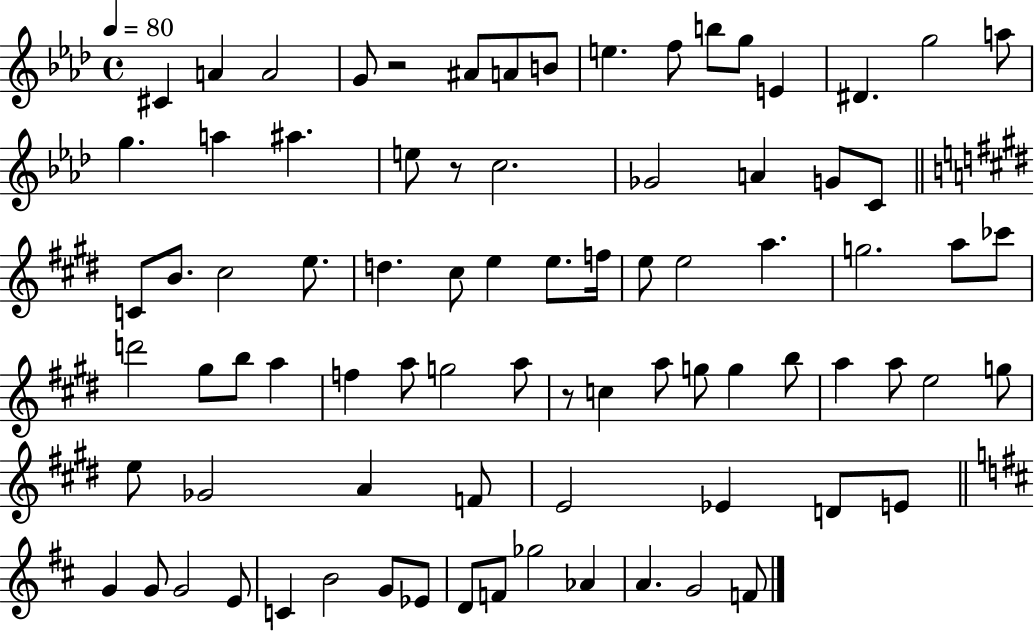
X:1
T:
M:C
L:1/8
Q:1/4=80
K:Ab
^C2 =A2 =A4 | G z4 ^A =A =B | =e3 f =b g =E2 | ^D3 g4 =a |
g3 =a2 ^a3 | =e z c6 | _G4 =A2 =G C ||
K:E
=C B3/2 ^c4 e3/2 | =d3 c e2 e3/2 =f/2 | e e4 a3 | =g6 a _c' |
=d'4 g b a2 | =f2 a =g4 a | z =c2 a =g =g2 b | a2 a e4 =g |
e _G4 A2 =F | E4 _E2 =D =E ||
K:D
G2 G G4 E | =C2 B4 G _E | D =F _g4 _A2 | A3 G4 =F |]